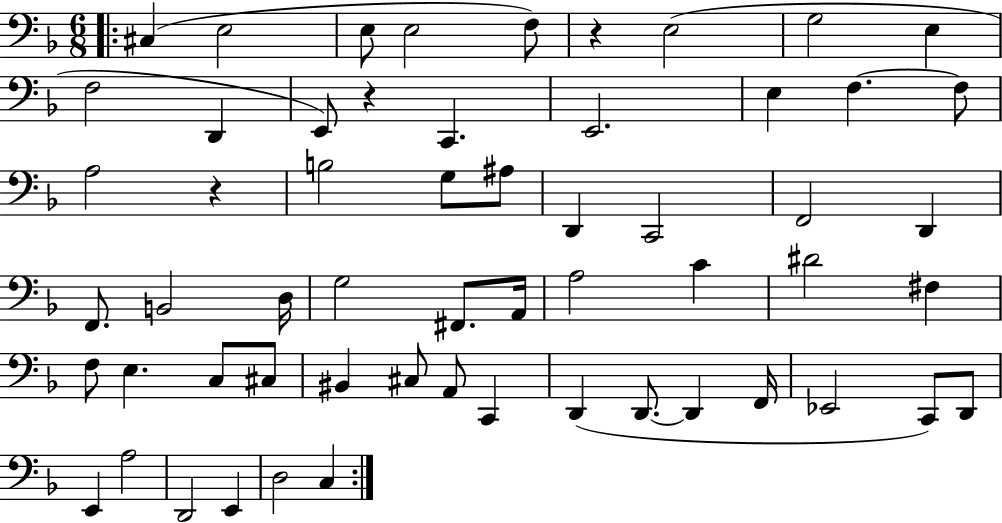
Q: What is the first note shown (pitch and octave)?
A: C#3